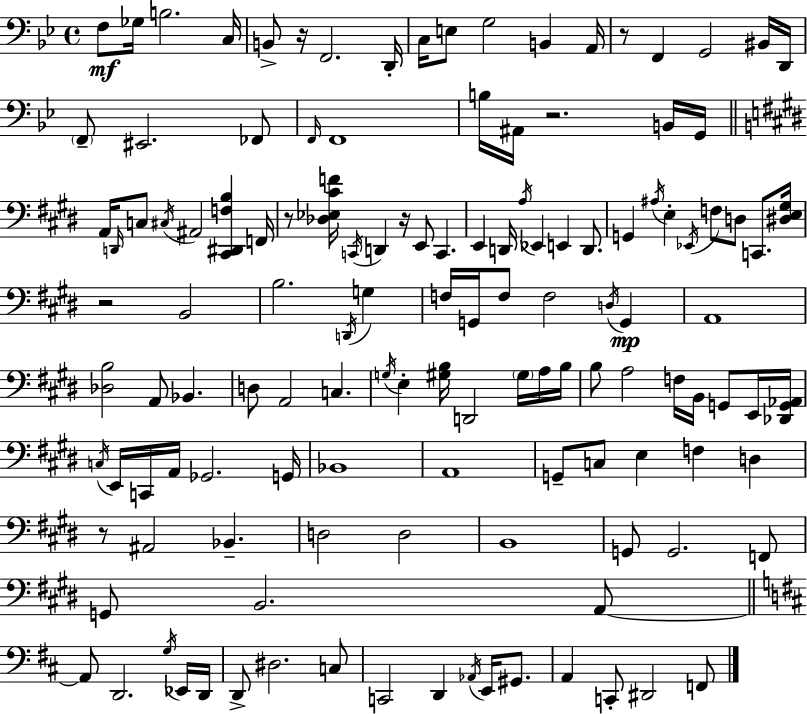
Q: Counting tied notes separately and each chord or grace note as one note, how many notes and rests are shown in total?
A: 130